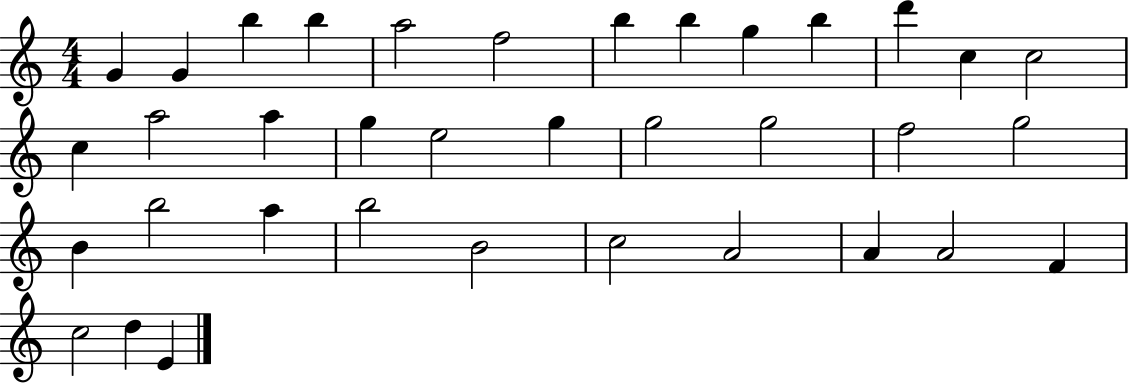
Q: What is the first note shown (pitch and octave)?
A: G4